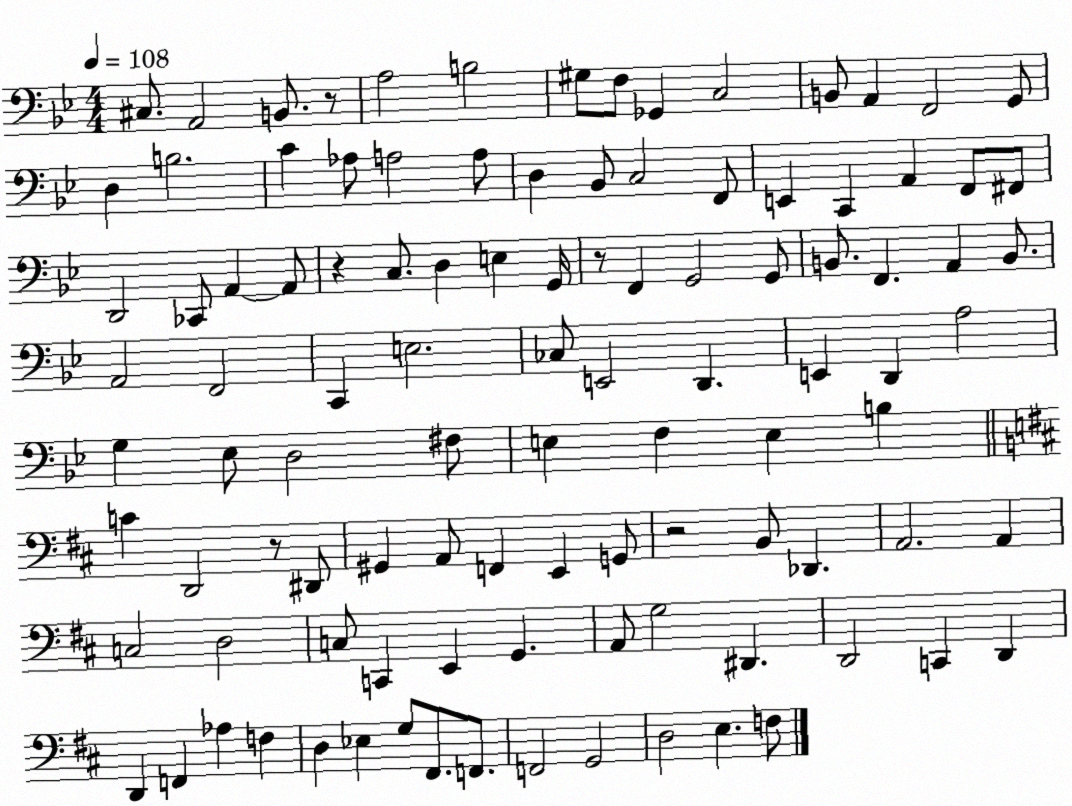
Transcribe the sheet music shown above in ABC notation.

X:1
T:
M:4/4
L:1/8
Q:1/4=108
K:Bb clef=bass
^C,3/2 A,,4 =B,,3/2 z | A,4 =B,4 | ^G, F, _G,,2 C,4 | =B,, A,,2 F,,4 G,, |
D,2 =B,6 | C2 _A, =A,4 =A, | D,2 B,, C,4 F,, | =E,,2 C,,2 A,,2 F,, ^F,, |
D,,4 _C,, A,,2- A,, | z2 C,3/2 D,2 =E,2 G,,/2 | z F,,2 G,,4 G,, | =B,,3/2 F,,3 A,,2 =B,,3/2 |
A,,4 F,,4 | C,,2 =E,6 | _C, =E,,4 D,,3 | =E,,2 D,,2 A,4 |
G,2 E, D,4 ^F, | =E,2 F,2 =E,2 =B,2 ||
K:D clef=bass
=C2 D,,4 z ^D,, | ^G,,2 A,, =F,,2 E,,2 =G,, | z4 B,, _D,,3 | A,,6 A,,2 |
=C,4 D,4 | =C, =C,,2 E,,2 G,,3 | A,, G,4 ^D,,3 | D,,4 =C,,2 D,,2 |
D,,2 =F,,2 _A,2 =F,2 | D,2 _E,2 G, F,,3/2 =F,,3/2 | =F,,4 G,,4 | D,4 E,3 =F, |]